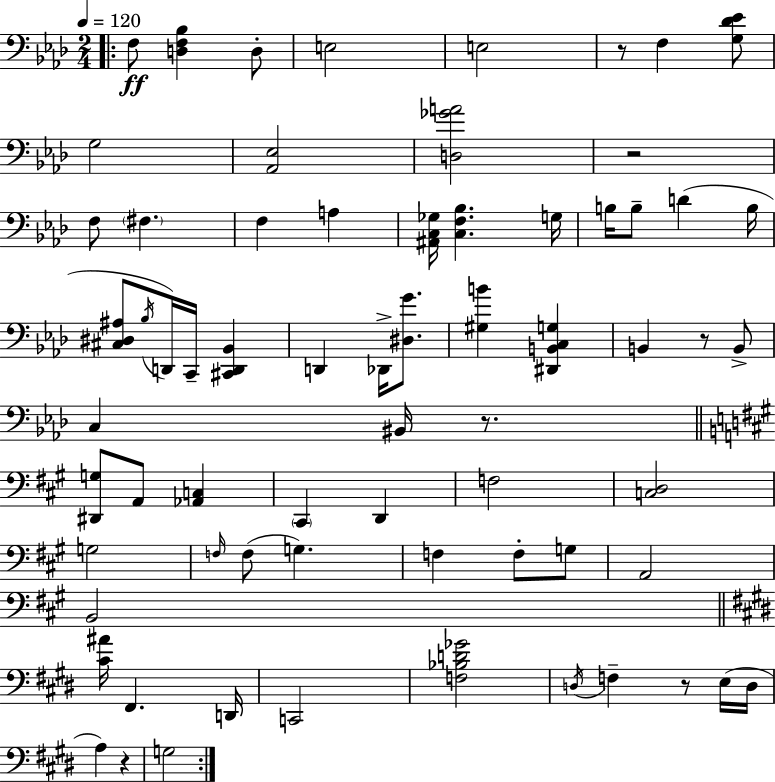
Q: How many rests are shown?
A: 6